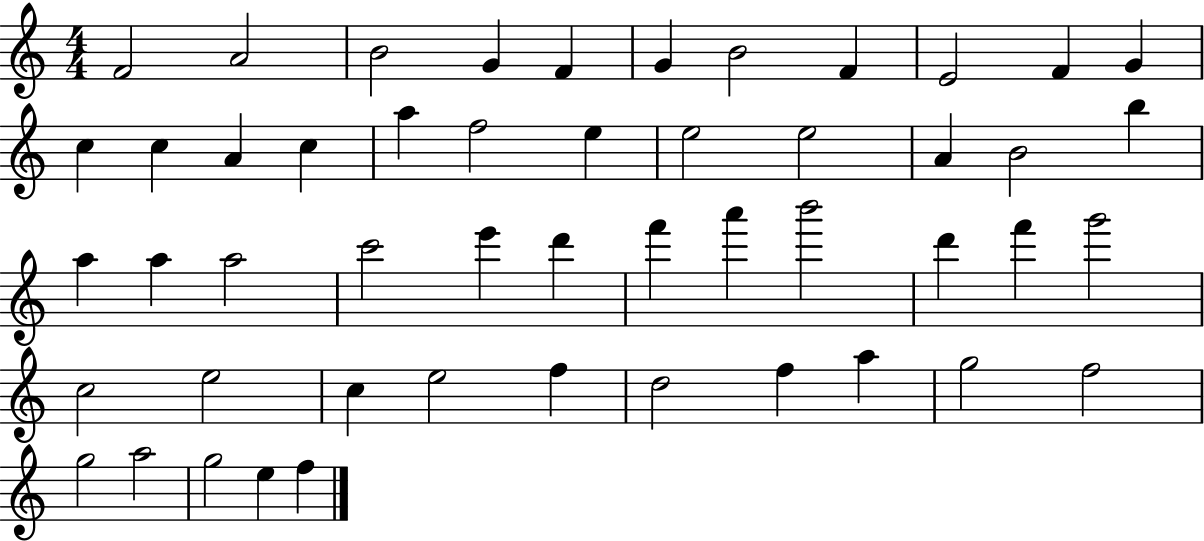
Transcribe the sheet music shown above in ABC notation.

X:1
T:
M:4/4
L:1/8
K:C
F4 A4 | B4 G2 F2 | G2 B4 F2 | E4 F2 G2 |
c2 c2 A2 c2 | a2 f4 e2 | e4 e4 | A2 B4 b2 |
a2 a2 a4 | c'4 e'2 d'2 | f'2 a'2 b'4 | d'2 f'2 g'4 |
c4 e4 | c2 e4 f2 | d4 f2 a2 | g4 f4 |
g4 a4 | g4 e2 f2 |]